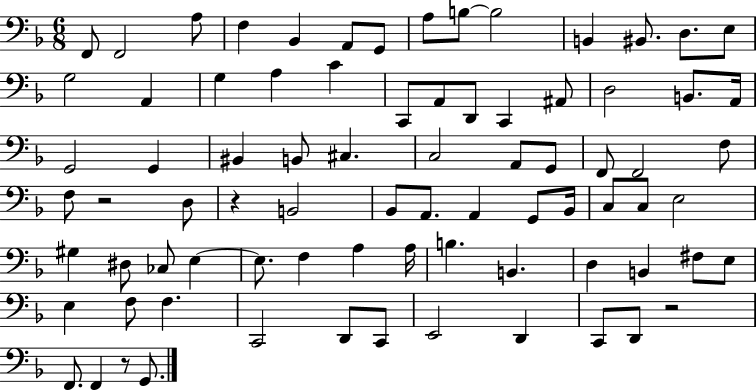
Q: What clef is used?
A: bass